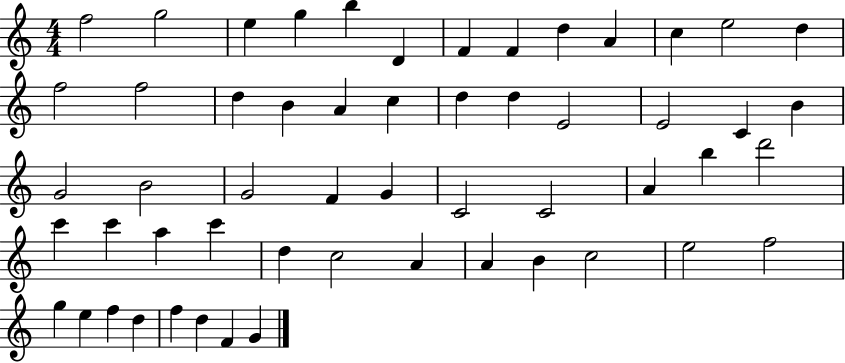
{
  \clef treble
  \numericTimeSignature
  \time 4/4
  \key c \major
  f''2 g''2 | e''4 g''4 b''4 d'4 | f'4 f'4 d''4 a'4 | c''4 e''2 d''4 | \break f''2 f''2 | d''4 b'4 a'4 c''4 | d''4 d''4 e'2 | e'2 c'4 b'4 | \break g'2 b'2 | g'2 f'4 g'4 | c'2 c'2 | a'4 b''4 d'''2 | \break c'''4 c'''4 a''4 c'''4 | d''4 c''2 a'4 | a'4 b'4 c''2 | e''2 f''2 | \break g''4 e''4 f''4 d''4 | f''4 d''4 f'4 g'4 | \bar "|."
}